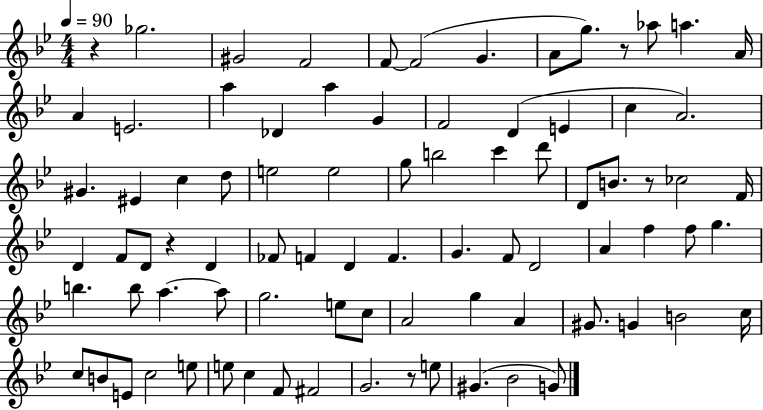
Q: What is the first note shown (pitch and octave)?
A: Gb5